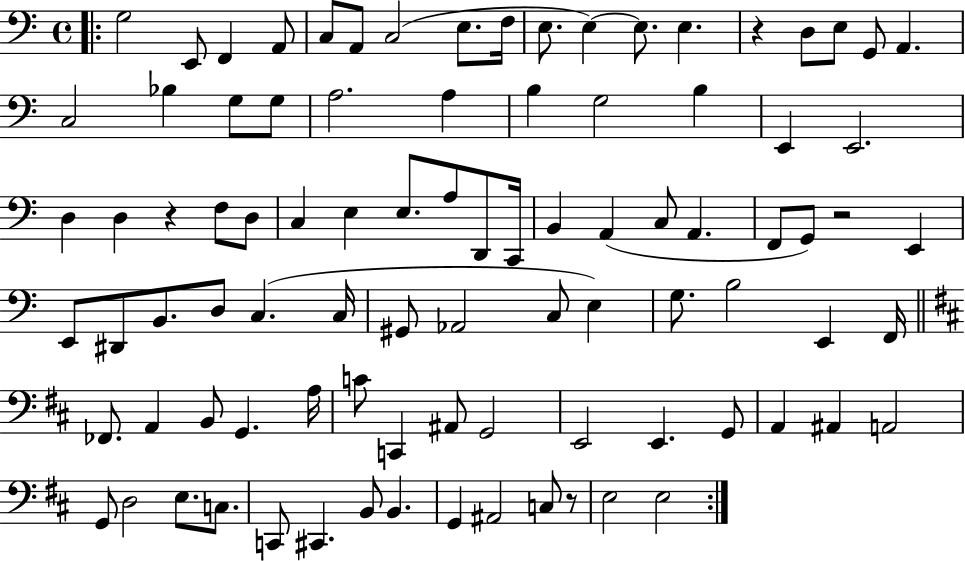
{
  \clef bass
  \time 4/4
  \defaultTimeSignature
  \key c \major
  \repeat volta 2 { \bar ".|:" g2 e,8 f,4 a,8 | c8 a,8 c2( e8. f16 | e8. e4~) e8. e4. | r4 d8 e8 g,8 a,4. | \break c2 bes4 g8 g8 | a2. a4 | b4 g2 b4 | e,4 e,2. | \break d4 d4 r4 f8 d8 | c4 e4 e8. a8 d,8 c,16 | b,4 a,4( c8 a,4. | f,8 g,8) r2 e,4 | \break e,8 dis,8 b,8. d8 c4.( c16 | gis,8 aes,2 c8 e4) | g8. b2 e,4 f,16 | \bar "||" \break \key d \major fes,8. a,4 b,8 g,4. a16 | c'8 c,4 ais,8 g,2 | e,2 e,4. g,8 | a,4 ais,4 a,2 | \break g,8 d2 e8. c8. | c,8 cis,4. b,8 b,4. | g,4 ais,2 c8 r8 | e2 e2 | \break }
}